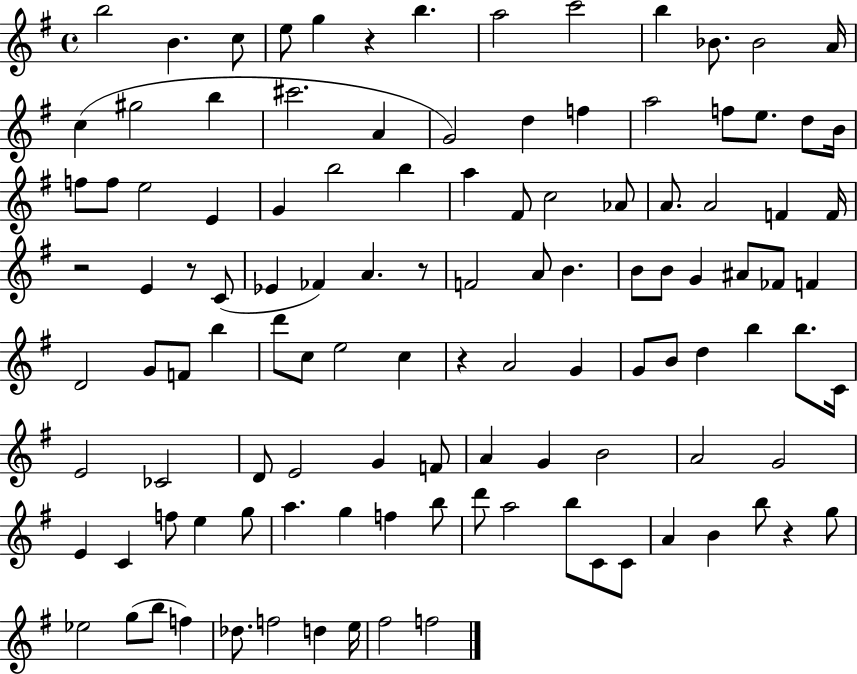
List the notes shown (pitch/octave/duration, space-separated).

B5/h B4/q. C5/e E5/e G5/q R/q B5/q. A5/h C6/h B5/q Bb4/e. Bb4/h A4/s C5/q G#5/h B5/q C#6/h. A4/q G4/h D5/q F5/q A5/h F5/e E5/e. D5/e B4/s F5/e F5/e E5/h E4/q G4/q B5/h B5/q A5/q F#4/e C5/h Ab4/e A4/e. A4/h F4/q F4/s R/h E4/q R/e C4/e Eb4/q Fb4/q A4/q. R/e F4/h A4/e B4/q. B4/e B4/e G4/q A#4/e Fb4/e F4/q D4/h G4/e F4/e B5/q D6/e C5/e E5/h C5/q R/q A4/h G4/q G4/e B4/e D5/q B5/q B5/e. C4/s E4/h Cb4/h D4/e E4/h G4/q F4/e A4/q G4/q B4/h A4/h G4/h E4/q C4/q F5/e E5/q G5/e A5/q. G5/q F5/q B5/e D6/e A5/h B5/e C4/e C4/e A4/q B4/q B5/e R/q G5/e Eb5/h G5/e B5/e F5/q Db5/e. F5/h D5/q E5/s F#5/h F5/h